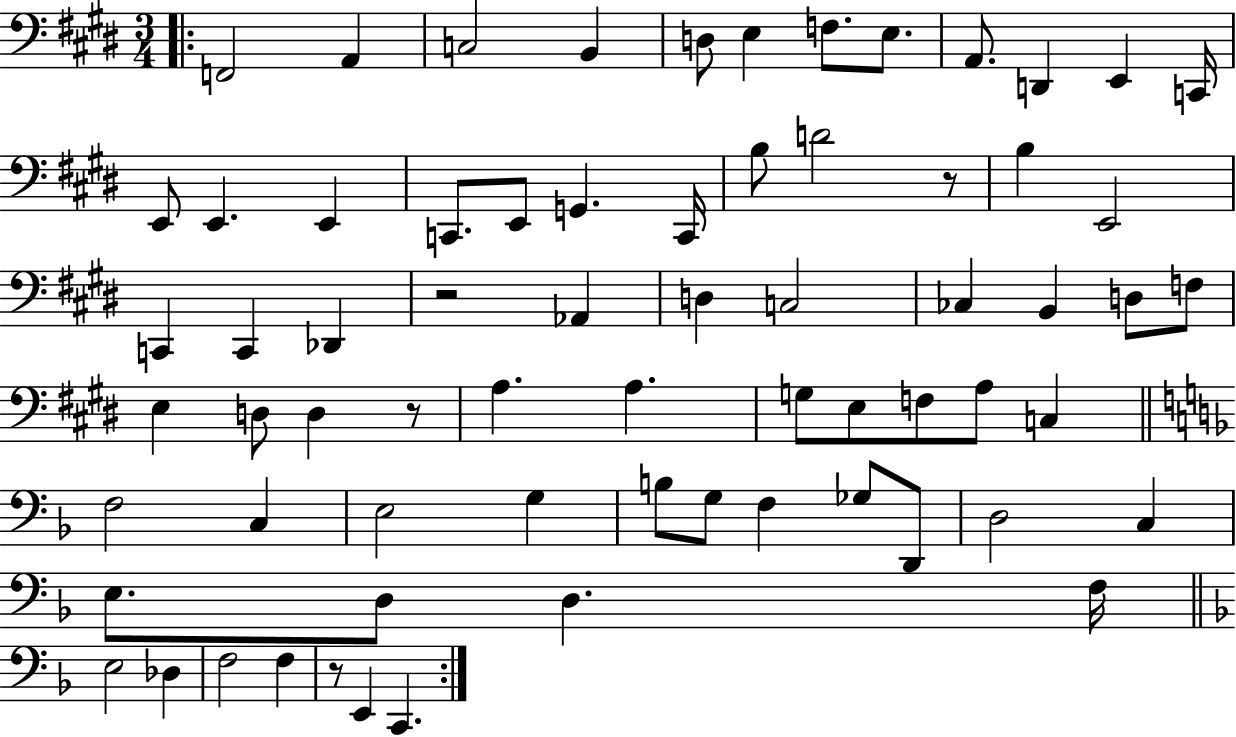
F2/h A2/q C3/h B2/q D3/e E3/q F3/e. E3/e. A2/e. D2/q E2/q C2/s E2/e E2/q. E2/q C2/e. E2/e G2/q. C2/s B3/e D4/h R/e B3/q E2/h C2/q C2/q Db2/q R/h Ab2/q D3/q C3/h Cb3/q B2/q D3/e F3/e E3/q D3/e D3/q R/e A3/q. A3/q. G3/e E3/e F3/e A3/e C3/q F3/h C3/q E3/h G3/q B3/e G3/e F3/q Gb3/e D2/e D3/h C3/q E3/e. D3/e D3/q. F3/s E3/h Db3/q F3/h F3/q R/e E2/q C2/q.